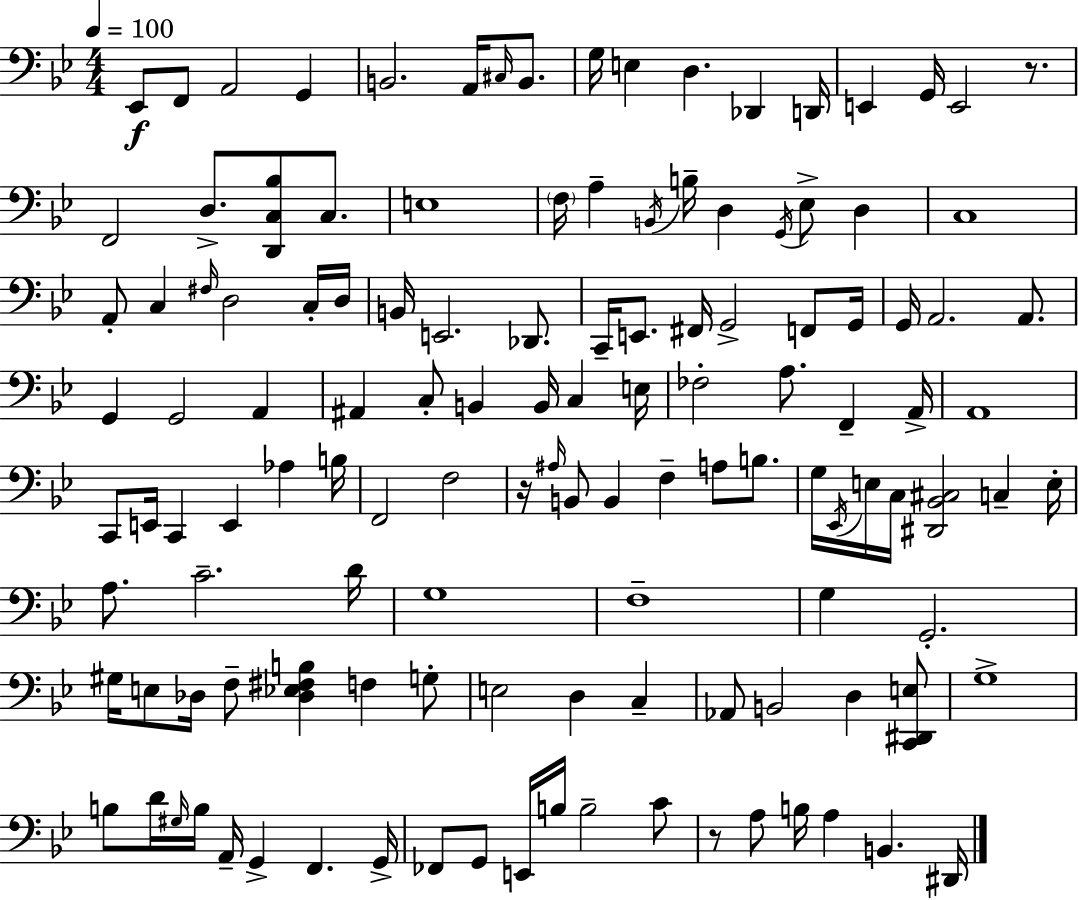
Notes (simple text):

Eb2/e F2/e A2/h G2/q B2/h. A2/s {C#3/s} B2/e. G3/s E3/q D3/q. Db2/q D2/s E2/q G2/s E2/h R/e. F2/h D3/e. [D2,C3,Bb3]/e C3/e. E3/w F3/s A3/q {B2/s} B3/s D3/q {G2/s} Eb3/e D3/q C3/w A2/e C3/q {F#3/s} D3/h C3/s D3/s B2/s E2/h. Db2/e. C2/s E2/e. F#2/s G2/h F2/e G2/s G2/s A2/h. A2/e. G2/q G2/h A2/q A#2/q C3/e B2/q B2/s C3/q E3/s Fb3/h A3/e. F2/q A2/s A2/w C2/e E2/s C2/q E2/q Ab3/q B3/s F2/h F3/h R/s {A#3/s} B2/e B2/q F3/q A3/e B3/e. G3/s {Eb2/s} E3/s C3/s [D#2,Bb2,C#3]/h C3/q E3/s A3/e. C4/h. D4/s G3/w F3/w G3/q G2/h. G#3/s E3/e Db3/s F3/e [Db3,Eb3,F#3,B3]/q F3/q G3/e E3/h D3/q C3/q Ab2/e B2/h D3/q [C2,D#2,E3]/e G3/w B3/e D4/s {G#3/s} B3/s A2/s G2/q F2/q. G2/s Fb2/e G2/e E2/s B3/s B3/h C4/e R/e A3/e B3/s A3/q B2/q. D#2/s